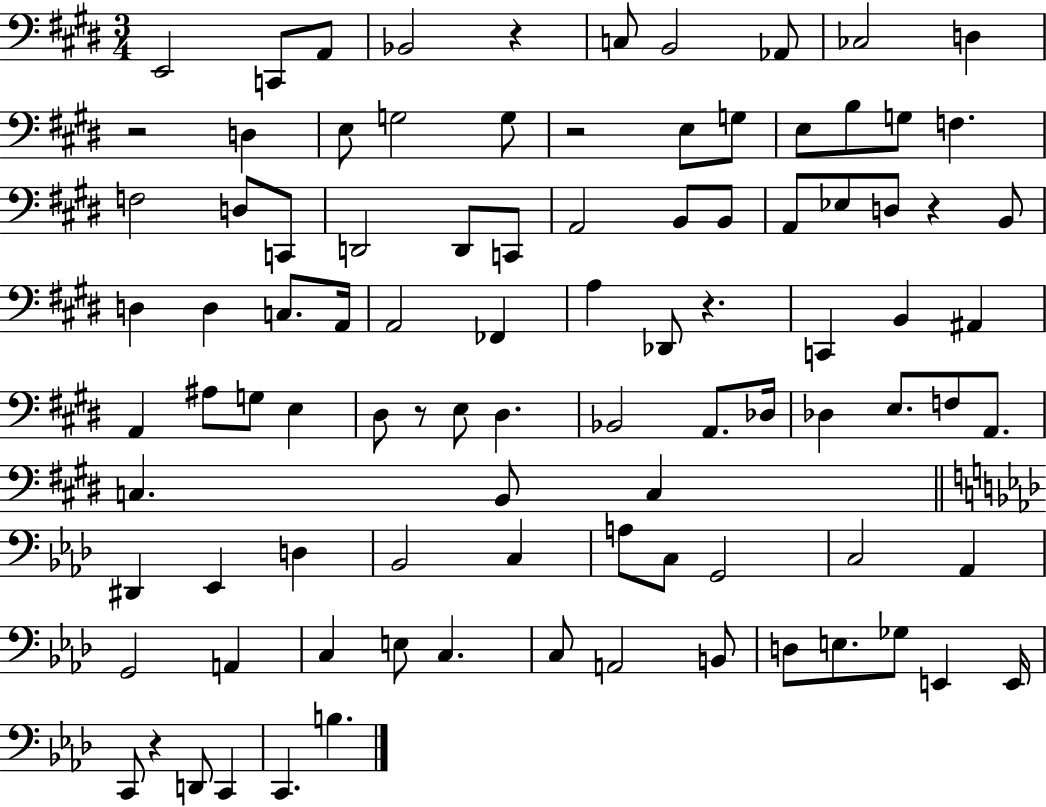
{
  \clef bass
  \numericTimeSignature
  \time 3/4
  \key e \major
  e,2 c,8 a,8 | bes,2 r4 | c8 b,2 aes,8 | ces2 d4 | \break r2 d4 | e8 g2 g8 | r2 e8 g8 | e8 b8 g8 f4. | \break f2 d8 c,8 | d,2 d,8 c,8 | a,2 b,8 b,8 | a,8 ees8 d8 r4 b,8 | \break d4 d4 c8. a,16 | a,2 fes,4 | a4 des,8 r4. | c,4 b,4 ais,4 | \break a,4 ais8 g8 e4 | dis8 r8 e8 dis4. | bes,2 a,8. des16 | des4 e8. f8 a,8. | \break c4. b,8 c4 | \bar "||" \break \key aes \major dis,4 ees,4 d4 | bes,2 c4 | a8 c8 g,2 | c2 aes,4 | \break g,2 a,4 | c4 e8 c4. | c8 a,2 b,8 | d8 e8. ges8 e,4 e,16 | \break c,8 r4 d,8 c,4 | c,4. b4. | \bar "|."
}